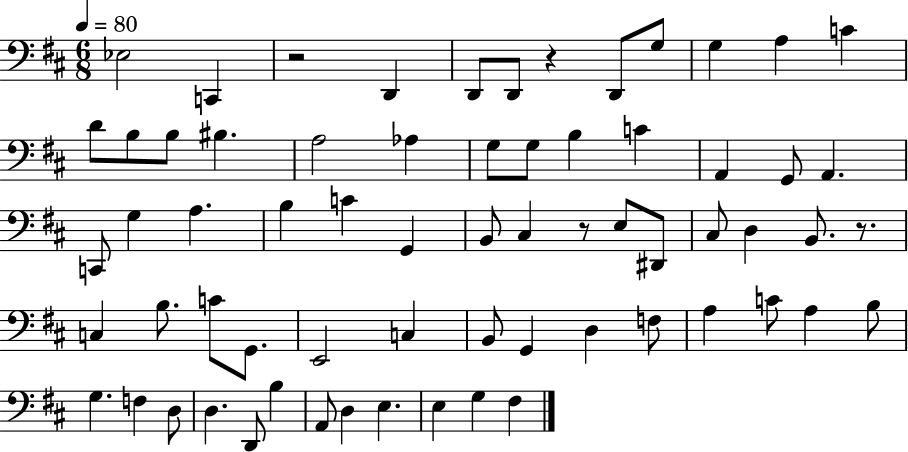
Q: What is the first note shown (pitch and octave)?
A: Eb3